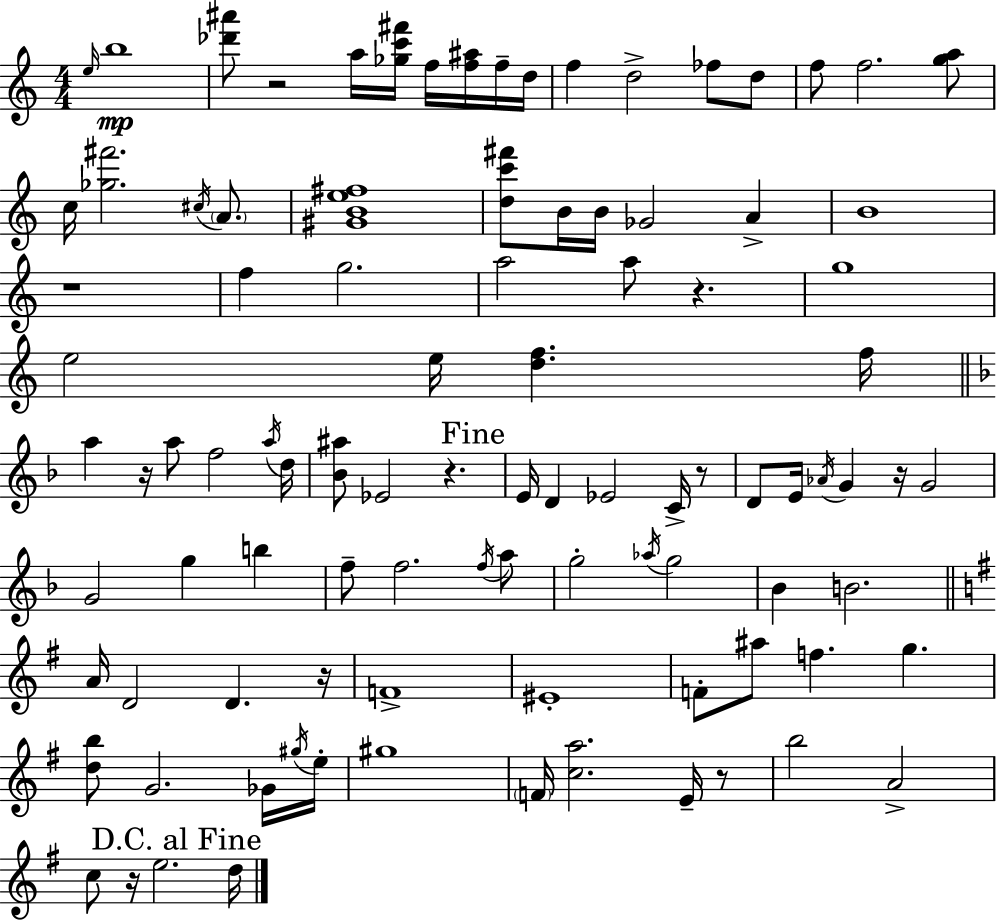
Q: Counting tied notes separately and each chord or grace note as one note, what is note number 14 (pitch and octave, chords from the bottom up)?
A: F5